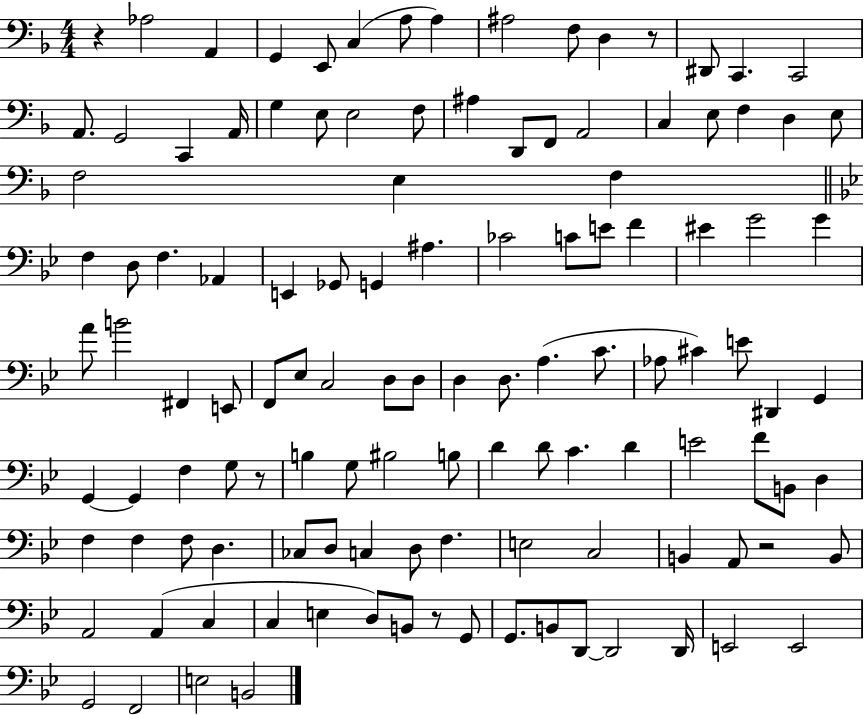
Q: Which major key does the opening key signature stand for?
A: F major